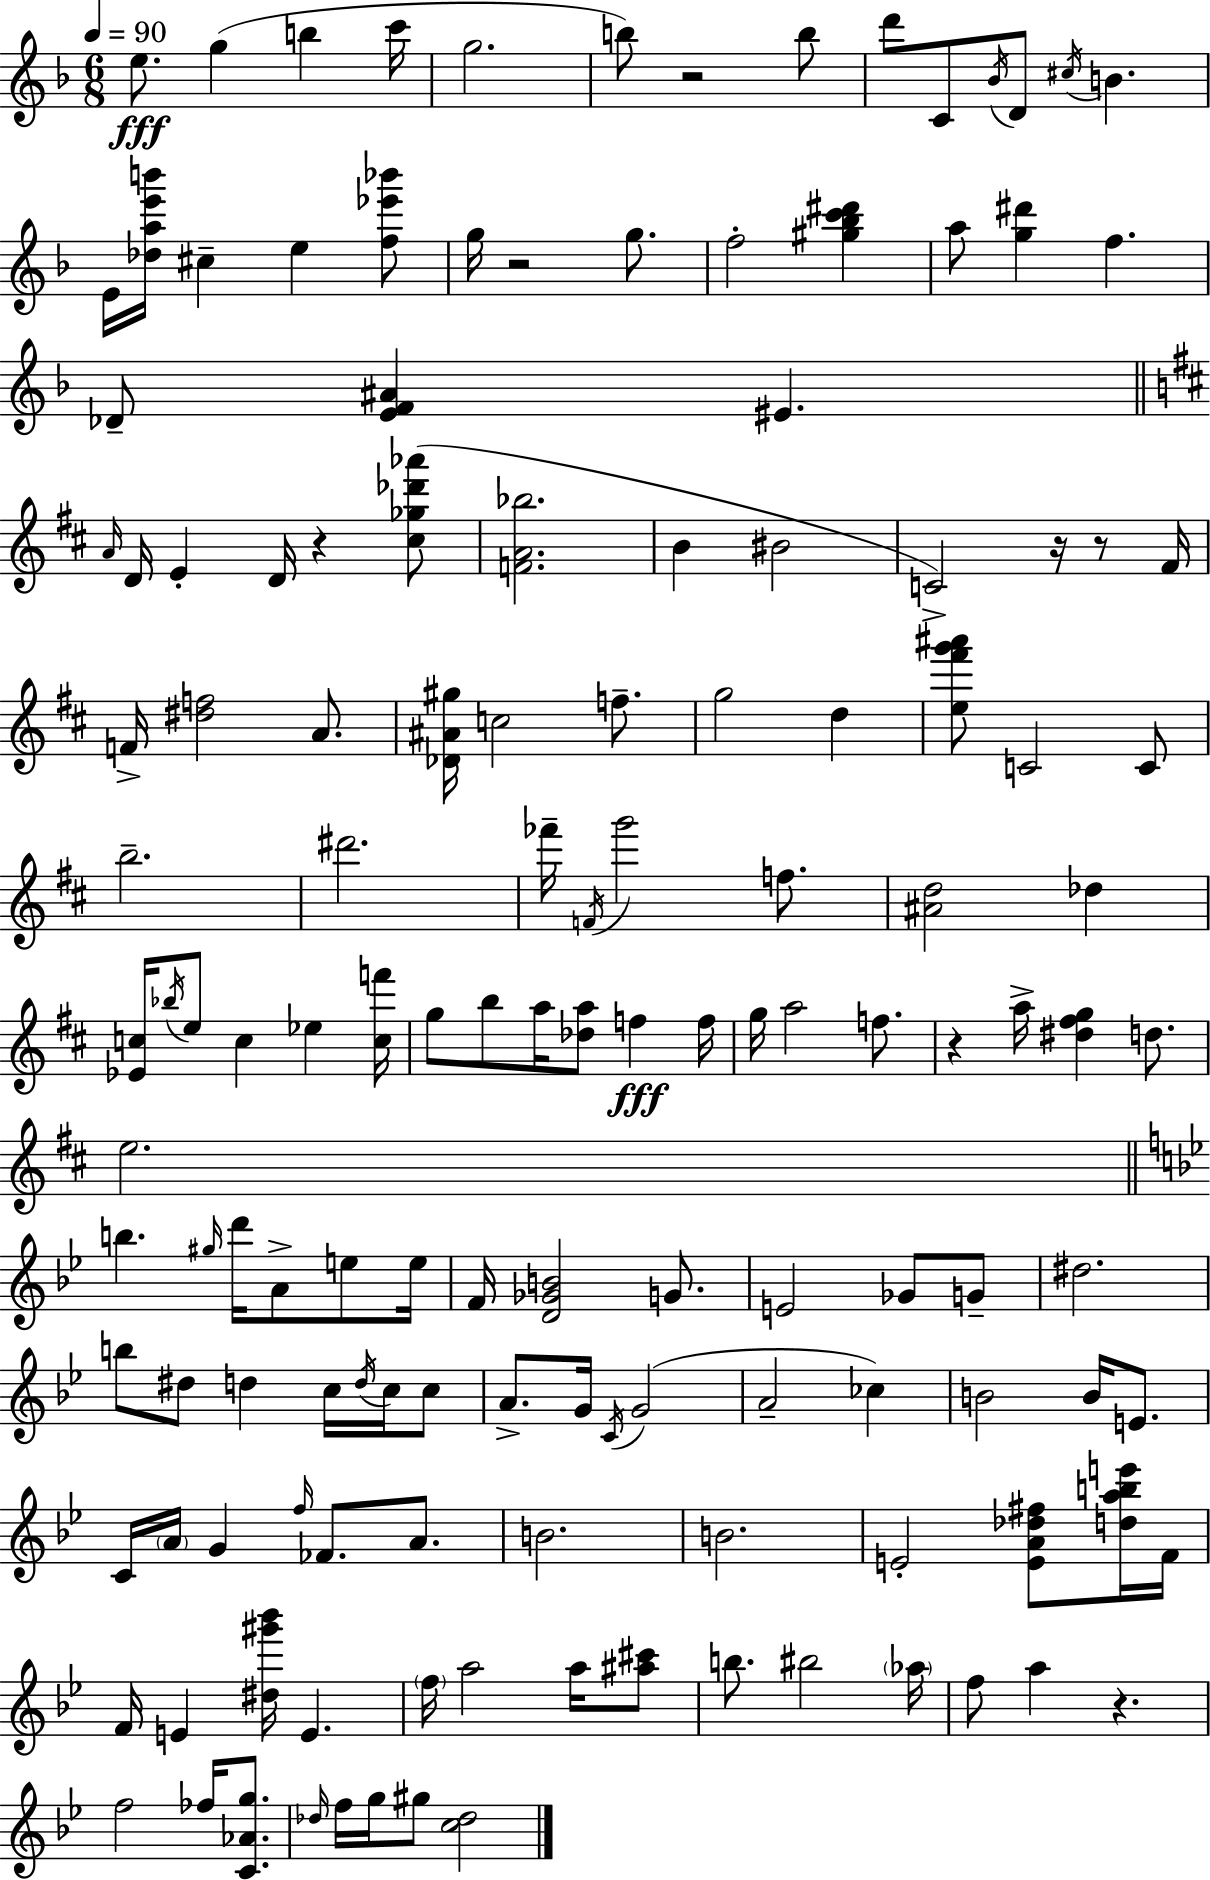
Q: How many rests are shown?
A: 7